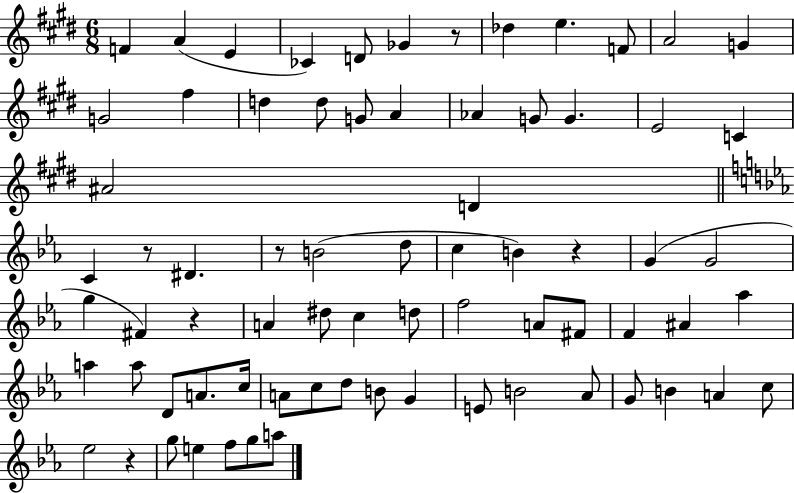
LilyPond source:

{
  \clef treble
  \numericTimeSignature
  \time 6/8
  \key e \major
  f'4 a'4( e'4 | ces'4) d'8 ges'4 r8 | des''4 e''4. f'8 | a'2 g'4 | \break g'2 fis''4 | d''4 d''8 g'8 a'4 | aes'4 g'8 g'4. | e'2 c'4 | \break ais'2 d'4 | \bar "||" \break \key c \minor c'4 r8 dis'4. | r8 b'2( d''8 | c''4 b'4) r4 | g'4( g'2 | \break g''4 fis'4) r4 | a'4 dis''8 c''4 d''8 | f''2 a'8 fis'8 | f'4 ais'4 aes''4 | \break a''4 a''8 d'8 a'8. c''16 | a'8 c''8 d''8 b'8 g'4 | e'8 b'2 aes'8 | g'8 b'4 a'4 c''8 | \break ees''2 r4 | g''8 e''4 f''8 g''8 a''8 | \bar "|."
}